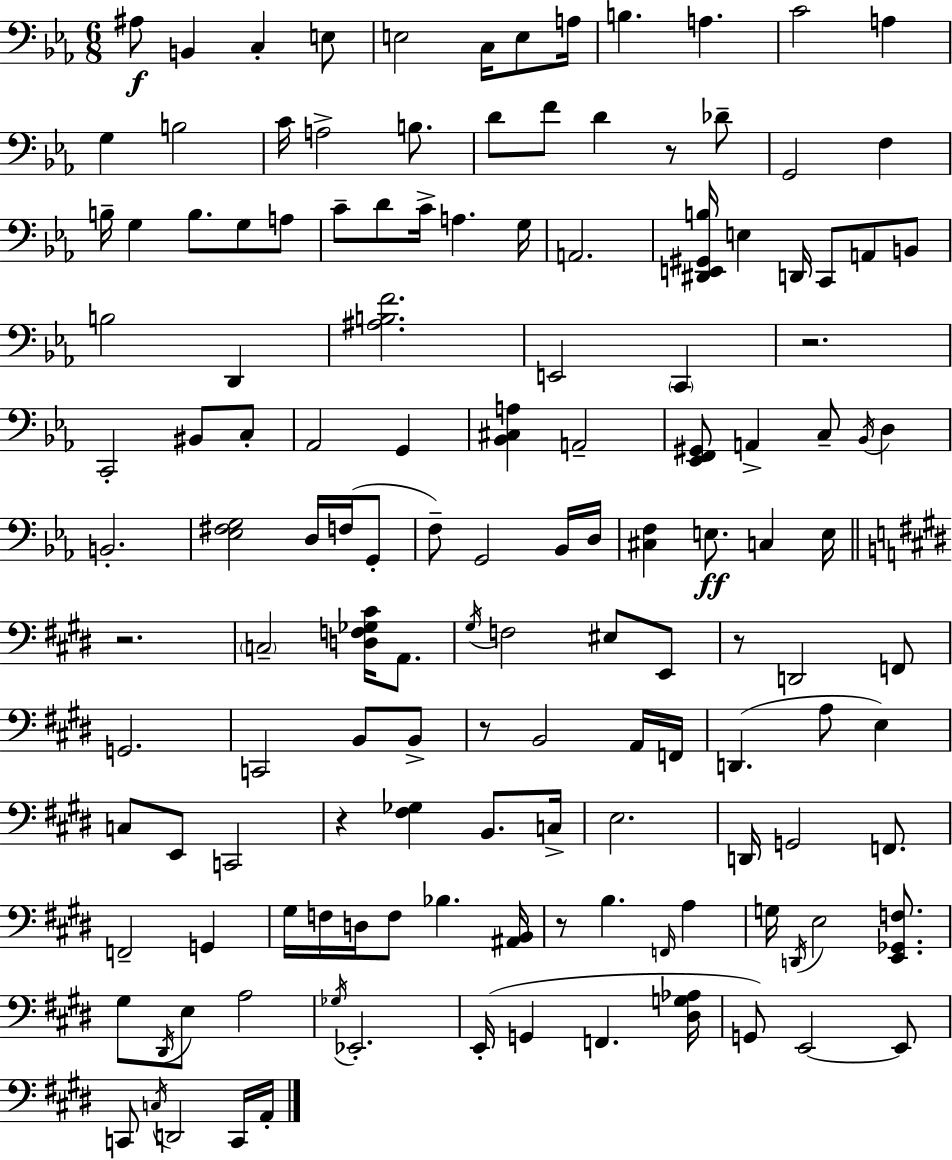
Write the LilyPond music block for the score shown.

{
  \clef bass
  \numericTimeSignature
  \time 6/8
  \key ees \major
  ais8\f b,4 c4-. e8 | e2 c16 e8 a16 | b4. a4. | c'2 a4 | \break g4 b2 | c'16 a2-> b8. | d'8 f'8 d'4 r8 des'8-- | g,2 f4 | \break b16-- g4 b8. g8 a8 | c'8-- d'8 c'16-> a4. g16 | a,2. | <dis, e, gis, b>16 e4 d,16 c,8 a,8 b,8 | \break b2 d,4 | <ais b f'>2. | e,2 \parenthesize c,4 | r2. | \break c,2-. bis,8 c8-. | aes,2 g,4 | <bes, cis a>4 a,2-- | <ees, f, gis,>8 a,4-> c8-- \acciaccatura { bes,16 } d4 | \break b,2.-. | <ees fis g>2 d16 f16( g,8-. | f8--) g,2 bes,16 d16 | <cis f>4 e8.\ff c4 e16 | \break \bar "||" \break \key e \major r2. | \parenthesize c2-- <d f ges cis'>16 a,8. | \acciaccatura { gis16 } f2 eis8 e,8 | r8 d,2 f,8 | \break g,2. | c,2 b,8 b,8-> | r8 b,2 a,16 f,16 | d,4.( a8 e4) | \break c8 e,8 c,2 | r4 <fis ges>4 b,8. c16-> | e2. | d,16 g,2 f,8. | \break f,2-- g,4 | gis16 f16 d16 f8 bes4. <ais, b,>16 | r8 b4. \grace { f,16 } a4 | g16 \acciaccatura { d,16 } e2 <e, ges, f>8. | \break gis8 \acciaccatura { dis,16 } e8 a2 | \acciaccatura { ges16 } ees,2.-. | e,16-.( g,4 f,4. <dis g aes>16 | g,8) e,2~ e,8 | \break c,8 \acciaccatura { c16 } d,2 c,16 a,16-. | \bar "|."
}